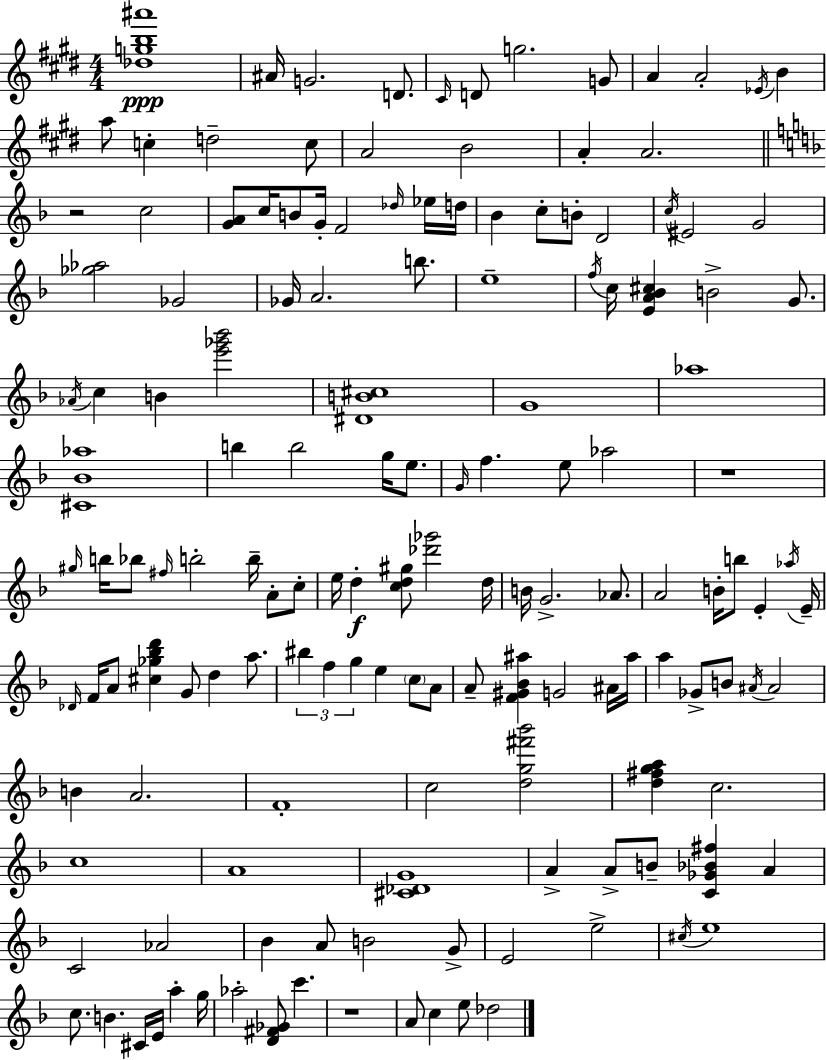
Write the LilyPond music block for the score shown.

{
  \clef treble
  \numericTimeSignature
  \time 4/4
  \key e \major
  <des'' g'' b'' ais'''>1\ppp | ais'16 g'2. d'8. | \grace { cis'16 } d'8 g''2. g'8 | a'4 a'2-. \acciaccatura { ees'16 } b'4 | \break a''8 c''4-. d''2-- c''8 | a'2 b'2 | a'4-. a'2. | \bar "||" \break \key d \minor r2 c''2 | <g' a'>8 c''16 b'8 g'16-. f'2 \grace { des''16 } ees''16 d''16 | bes'4 c''8-. b'8-. d'2 | \acciaccatura { c''16 } eis'2 g'2 | \break <ges'' aes''>2 ges'2 | ges'16 a'2. b''8. | e''1-- | \acciaccatura { f''16 } c''16 <e' a' bes' cis''>4 b'2-> g'8. | \break \acciaccatura { aes'16 } c''4 b'4 <e''' ges''' bes'''>2 | <dis' b' cis''>1 | g'1 | aes''1 | \break <cis' bes' aes''>1 | b''4 b''2 g''16 e''8. | \grace { g'16 } f''4. e''8 aes''2 | r1 | \break \grace { gis''16 } b''16 bes''8 \grace { fis''16 } b''2-. b''16-- a'8-. c''8-. | e''16 d''4-.\f <c'' d'' gis''>8 <des''' ges'''>2 d''16 | b'16 g'2.-> aes'8. | a'2 b'16-. b''8 e'4-. \acciaccatura { aes''16 } e'16-- | \break \grace { des'16 } f'16 a'8 <cis'' ges'' bes'' d'''>4 g'8 d''4 a''8. | \tuplet 3/2 { bis''4 f''4 g''4 } e''4 \parenthesize c''8 a'8 | a'8-- <f' gis' bes' ais''>4 g'2 ais'16 ais''16 | a''4 ges'8-> b'8 \acciaccatura { ais'16 } ais'2 | \break b'4 a'2. | f'1-. | c''2 <d'' g'' fis''' bes'''>2 | <d'' fis'' g'' a''>4 c''2. | \break c''1 | a'1 | <cis' des' g'>1 | a'4-> a'8-> b'8-- <c' ges' bes' fis''>4 a'4 | \break c'2 aes'2 | bes'4 a'8 b'2 g'8-> | e'2 e''2-> | \acciaccatura { cis''16 } e''1 | \break c''8. b'4. cis'16 e'16 a''4-. g''16 | aes''2-. <d' fis' ges'>8 c'''4. | r1 | a'8 c''4 e''8 des''2 | \break \bar "|."
}